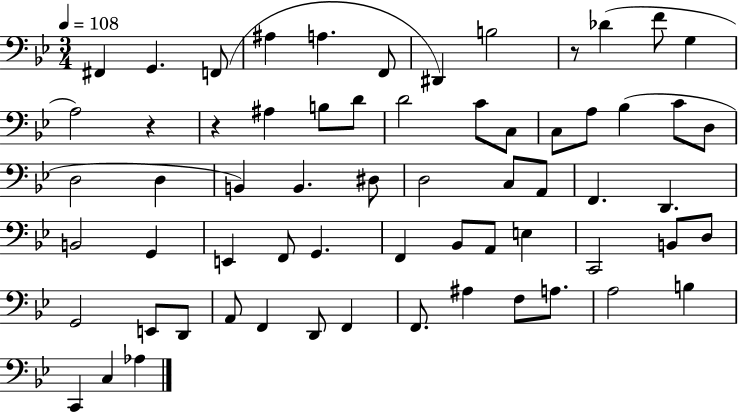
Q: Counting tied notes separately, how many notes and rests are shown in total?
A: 64